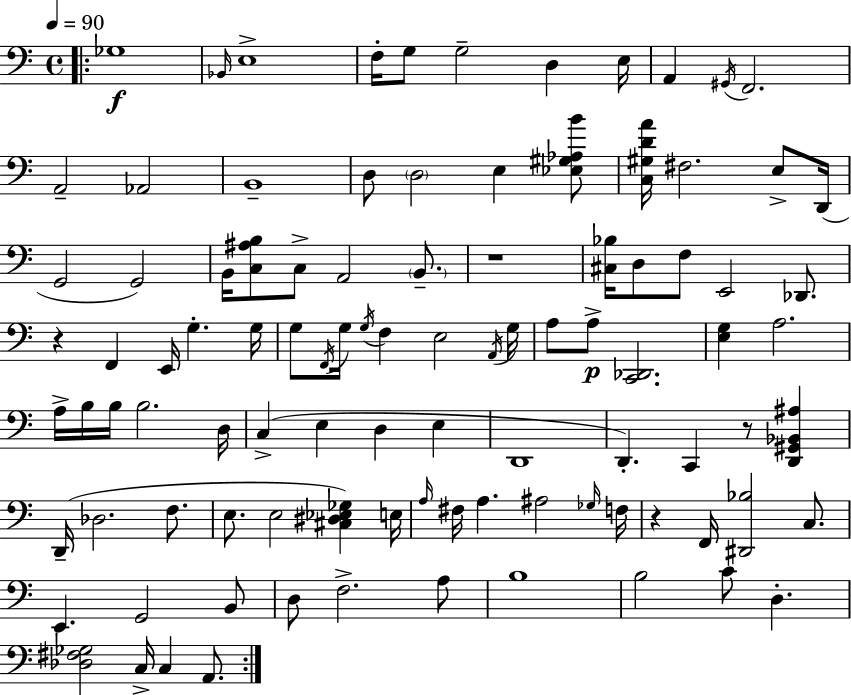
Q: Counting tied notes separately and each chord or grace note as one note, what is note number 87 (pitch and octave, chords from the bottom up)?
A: B3